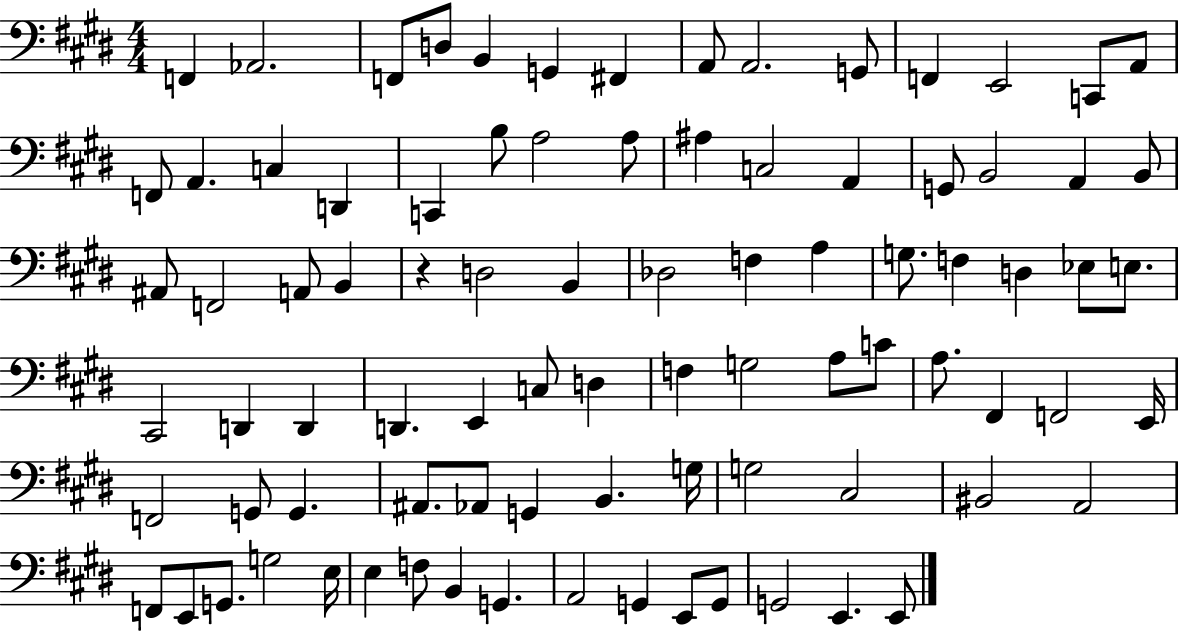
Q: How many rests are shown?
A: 1